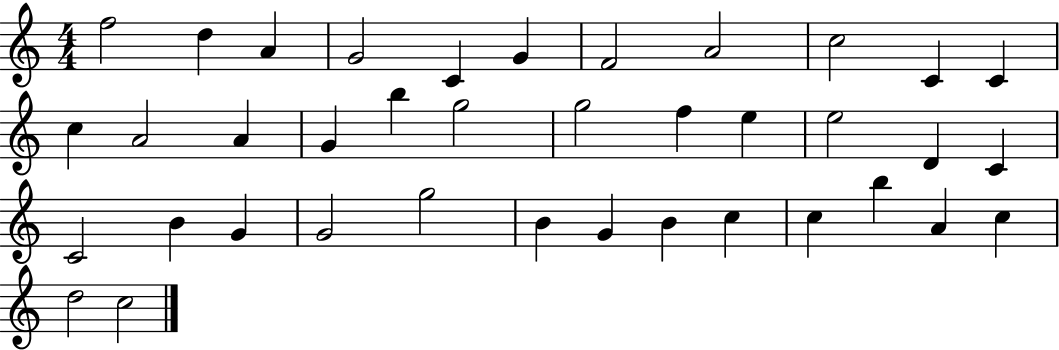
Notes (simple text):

F5/h D5/q A4/q G4/h C4/q G4/q F4/h A4/h C5/h C4/q C4/q C5/q A4/h A4/q G4/q B5/q G5/h G5/h F5/q E5/q E5/h D4/q C4/q C4/h B4/q G4/q G4/h G5/h B4/q G4/q B4/q C5/q C5/q B5/q A4/q C5/q D5/h C5/h